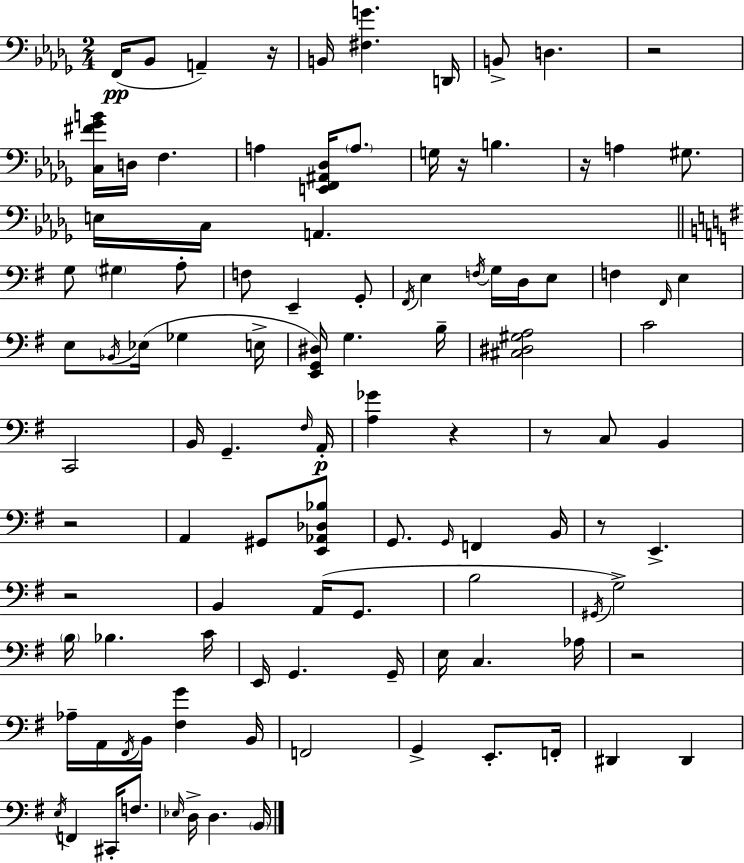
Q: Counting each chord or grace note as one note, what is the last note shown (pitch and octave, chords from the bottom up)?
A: B2